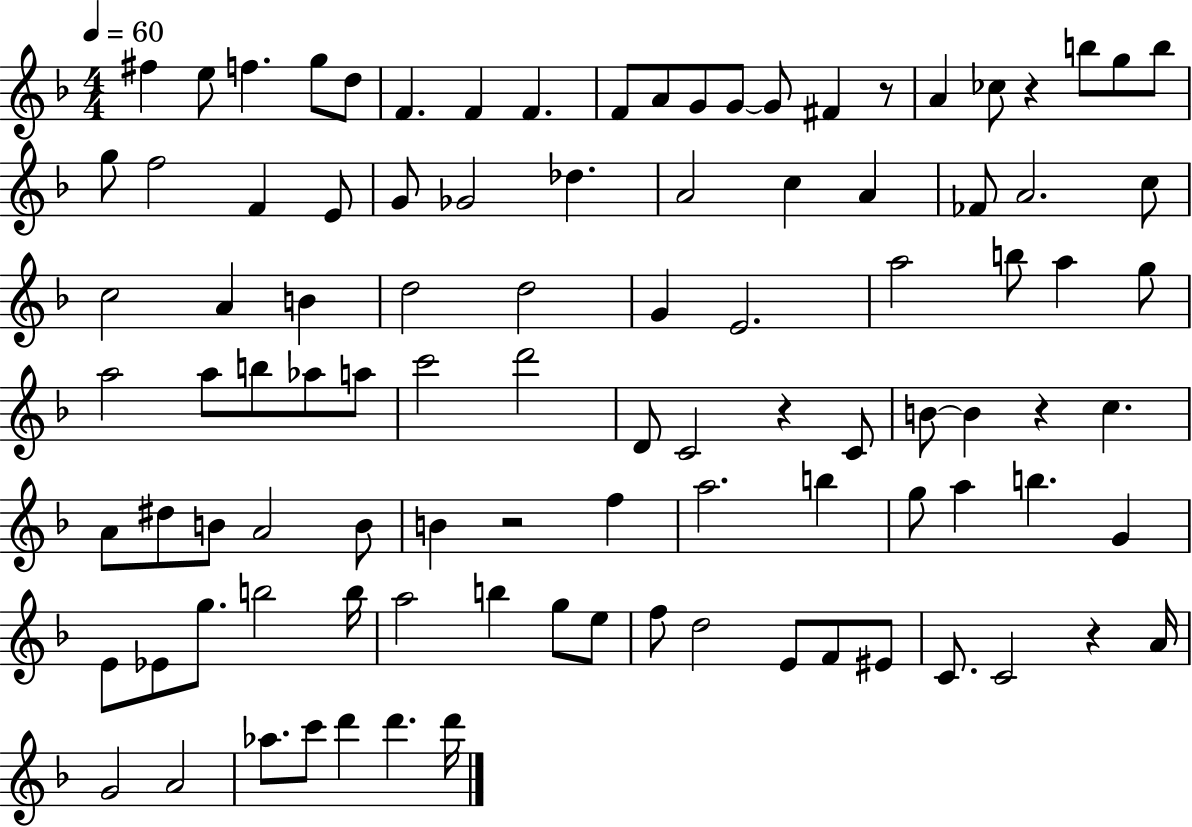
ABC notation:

X:1
T:
M:4/4
L:1/8
Q:1/4=60
K:F
^f2 e =f3 g d | F3 F2 F3 | F A G G- G ^F2 z | A2 _c z2 =b g =b |
g f4 F2 E | G _G4 _d3 | A4 c2 A2 | _F A6 c |
c4 A2 =B2 | d4 d4 | G2 E6 | a4 =b a2 g |
a4 a =b _a =a | c'4 d'4 | D C4 z2 C | =B- =B2 z2 c3 |
A ^d =B A4 =B | =B2 z4 f2 | a6 =b2 | g a2 =b3 G2 |
E _E g3/2 =b4 =b/2 | a4 =b2 g e | f d4 E F ^E | C3/2 C4 z2 A/2 |
G4 A4 | _a3/2 c' d'2 d'3 d'/2 |]